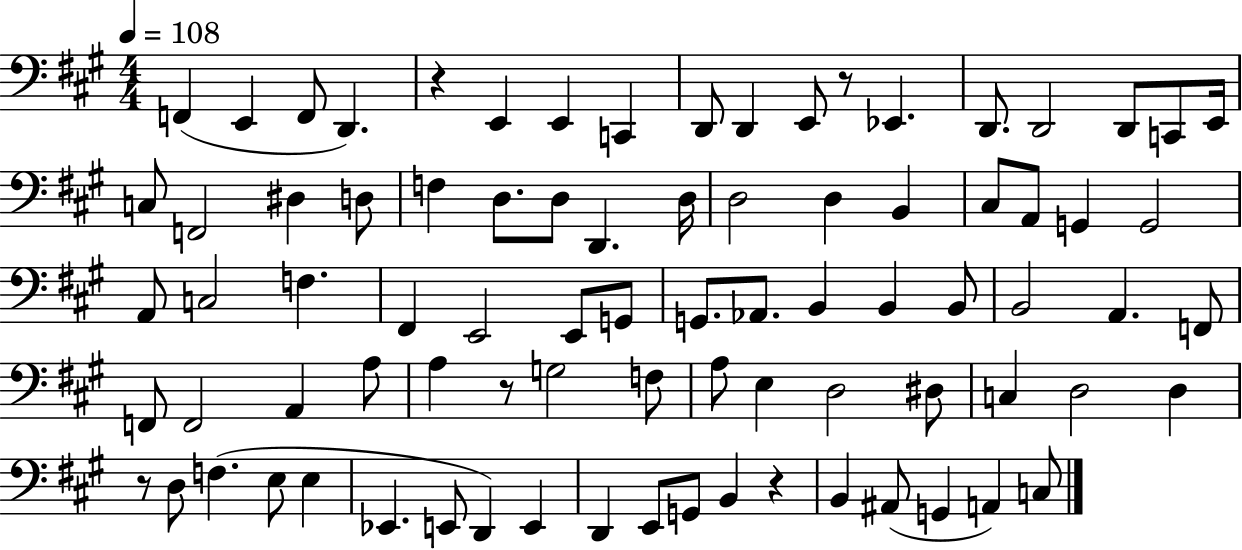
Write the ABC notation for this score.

X:1
T:
M:4/4
L:1/8
Q:1/4=108
K:A clef=bass
(=F,,2 E,,2 =F,, D,,3) | z2 E,,2 E,,2 =C,,2 | D,, D,,2 E,, z _E,,3 | D,,3/2 D,,4 D,, =C,, E,,/2 |
=C, =F,,4 ^D,2 =D, | =F,2 D,3/2 D, D,,3 D,/2 | D,4 D,2 B,,2 | C, A,, =G,,2 =G,,4 |
A,, =C,4 =F,3 | F,,2 E,,4 E,, =G,, | =G,,3/2 _A,,3/2 B,,2 B,,2 B,, | B,,4 A,,3 =F,, |
=F,, =F,,4 A,,2 A, | A,2 z =G,4 =F, | A, E,2 D,4 ^D, | =C,2 D,4 D,2 |
z D, (=F,3 E, E,2 | _E,,3 =E,, D,,2) =E,,2 | D,,2 E,, =G,, B,,2 z2 | B,,2 (^A,, =G,,2 =A,,2) =C, |]